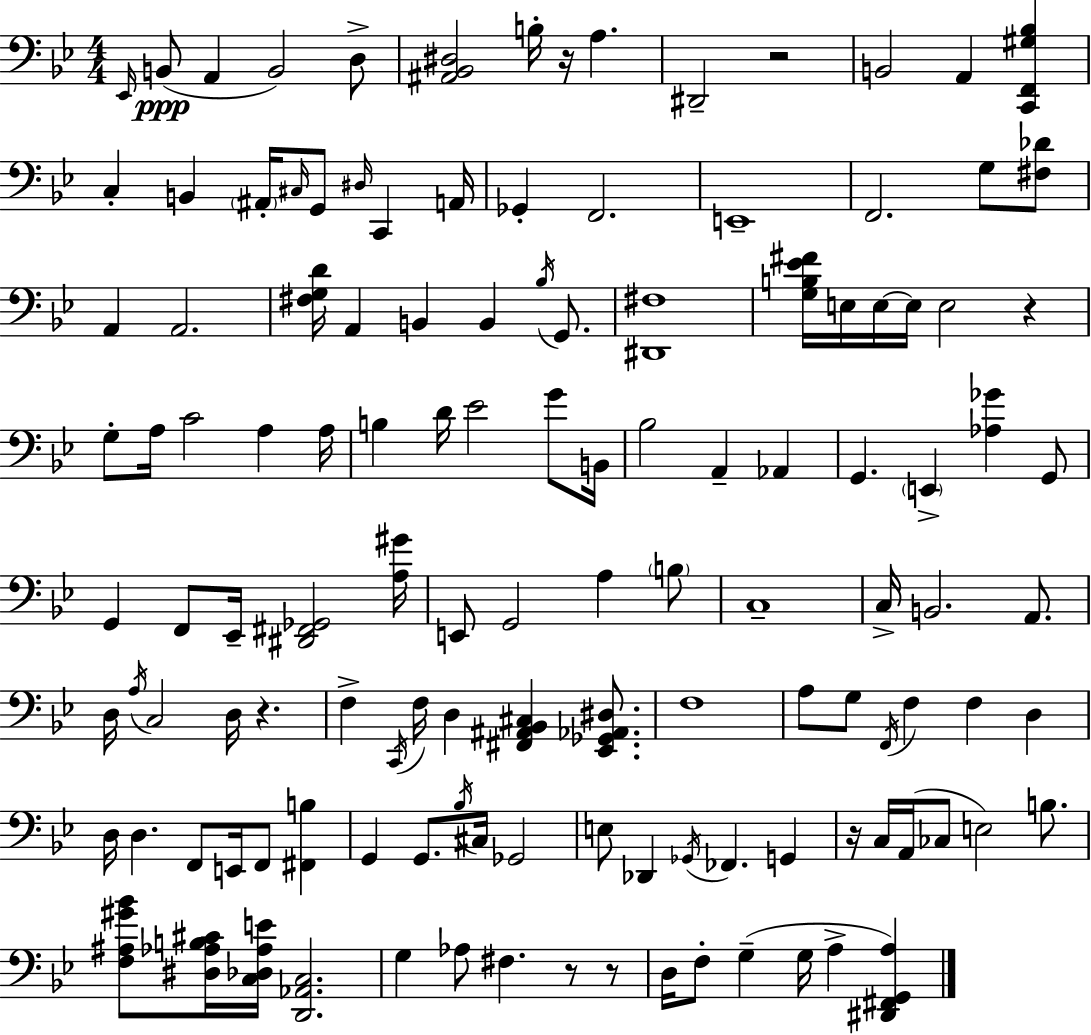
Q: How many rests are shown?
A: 7